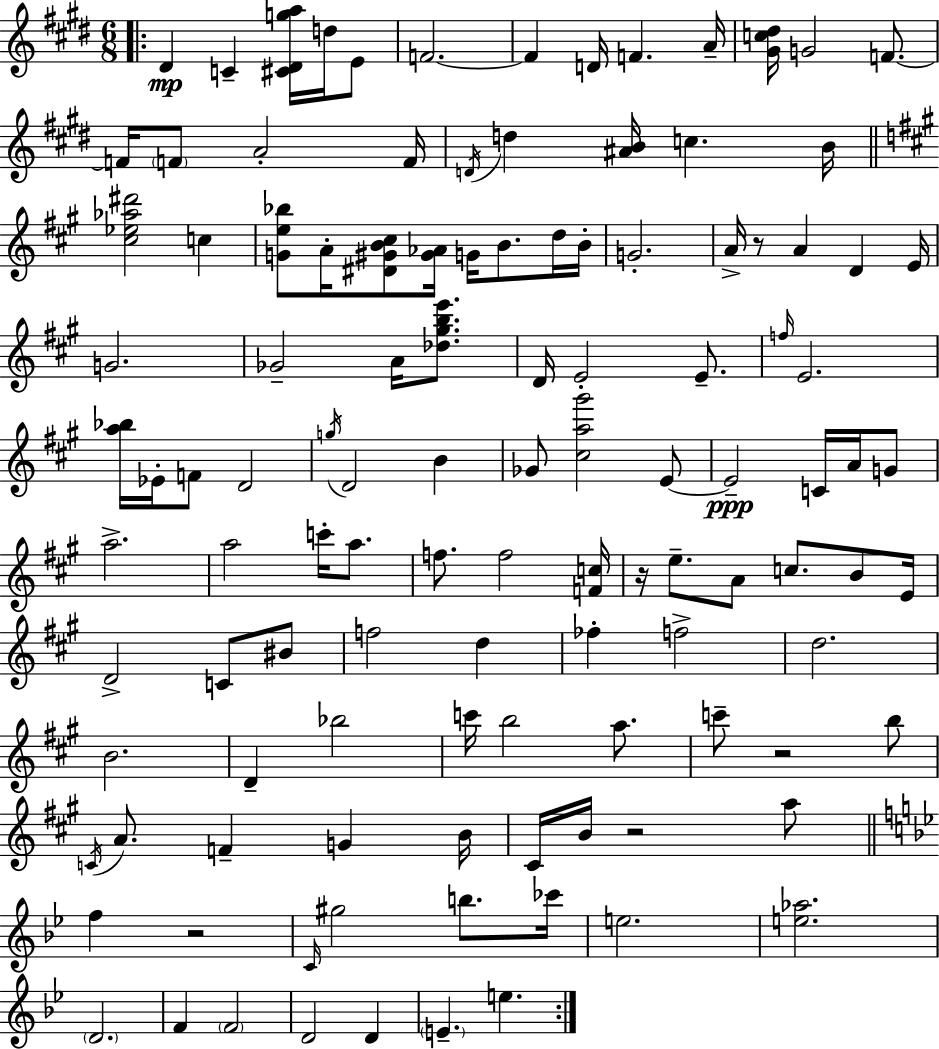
D#4/q C4/q [C#4,D#4,G5,A5]/s D5/s E4/e F4/h. F4/q D4/s F4/q. A4/s [G#4,C5,D#5]/s G4/h F4/e. F4/s F4/e A4/h F4/s {D4/s} D5/q [A#4,B4]/s C5/q. B4/s [C#5,Eb5,Ab5,D#6]/h C5/q [G4,E5,Bb5]/e A4/s [D#4,G#4,B4,C#5]/e [G#4,Ab4]/s G4/s B4/e. D5/s B4/s G4/h. A4/s R/e A4/q D4/q E4/s G4/h. Gb4/h A4/s [Db5,G#5,B5,E6]/e. D4/s E4/h E4/e. {F5/s} E4/h. [A5,Bb5]/s Eb4/s F4/e D4/h {G5/s} D4/h B4/q Gb4/e [C#5,A5,G#6]/h E4/e E4/h C4/s A4/s G4/e A5/h. A5/h C6/s A5/e. F5/e. F5/h [F4,C5]/s R/s E5/e. A4/e C5/e. B4/e E4/s D4/h C4/e B#4/e F5/h D5/q Fb5/q F5/h D5/h. B4/h. D4/q Bb5/h C6/s B5/h A5/e. C6/e R/h B5/e {C4/s} A4/e. F4/q G4/q B4/s C#4/s B4/s R/h A5/e F5/q R/h {C4/s} G#5/h B5/e. Cb6/s E5/h. [E5,Ab5]/h. D4/h. F4/q F4/h D4/h D4/q E4/q. E5/q.